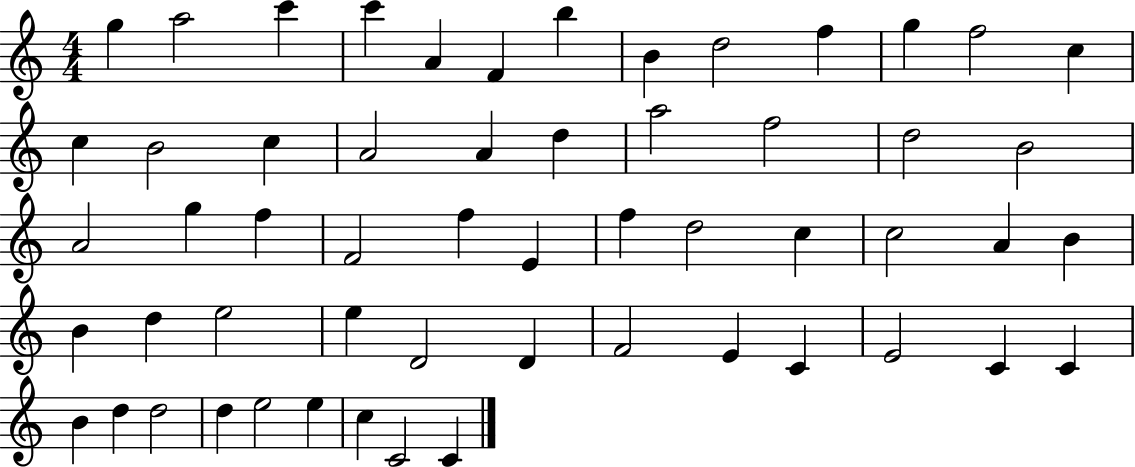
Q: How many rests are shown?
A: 0